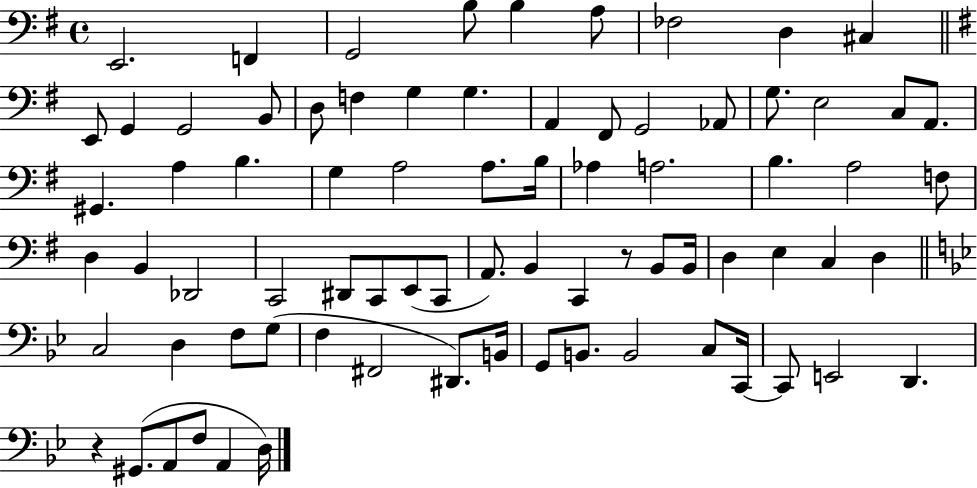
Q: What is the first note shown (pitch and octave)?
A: E2